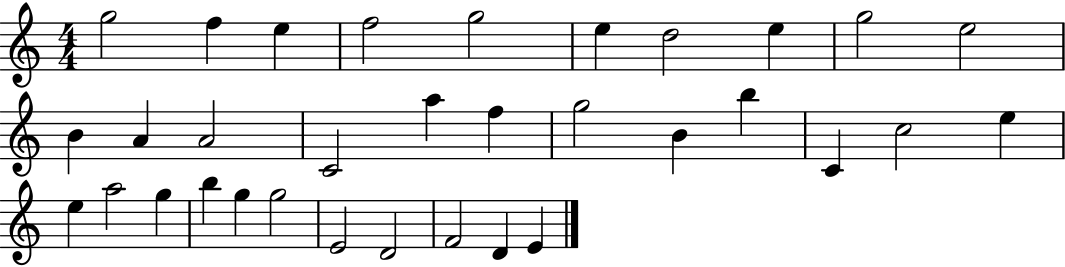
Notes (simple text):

G5/h F5/q E5/q F5/h G5/h E5/q D5/h E5/q G5/h E5/h B4/q A4/q A4/h C4/h A5/q F5/q G5/h B4/q B5/q C4/q C5/h E5/q E5/q A5/h G5/q B5/q G5/q G5/h E4/h D4/h F4/h D4/q E4/q